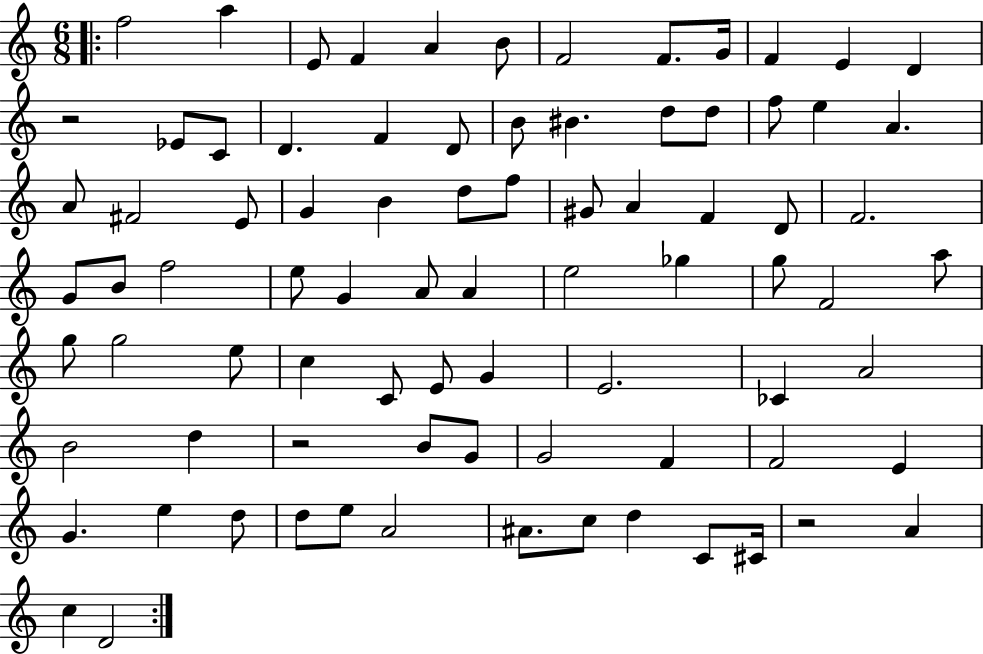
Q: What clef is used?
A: treble